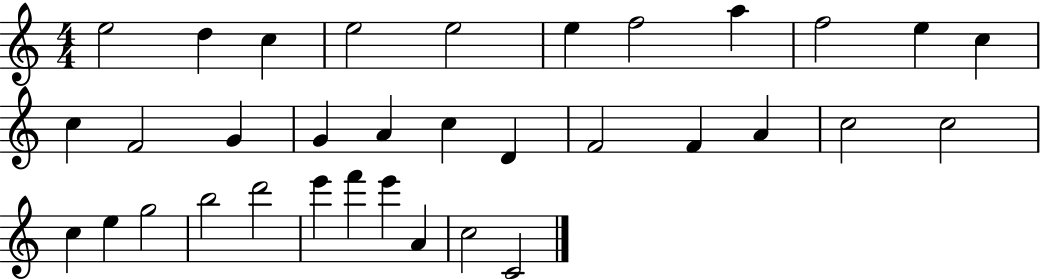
X:1
T:
M:4/4
L:1/8
K:C
e4 d2 c2 | e4 e4 | e2 f4 a2 | f4 e2 c2 |
c2 F4 G2 | G2 A2 c2 D2 | F4 F2 A2 | c4 c4 |
c2 e2 g4 | b4 d'4 | e'2 f'2 e'2 A2 | c4 C4 |]